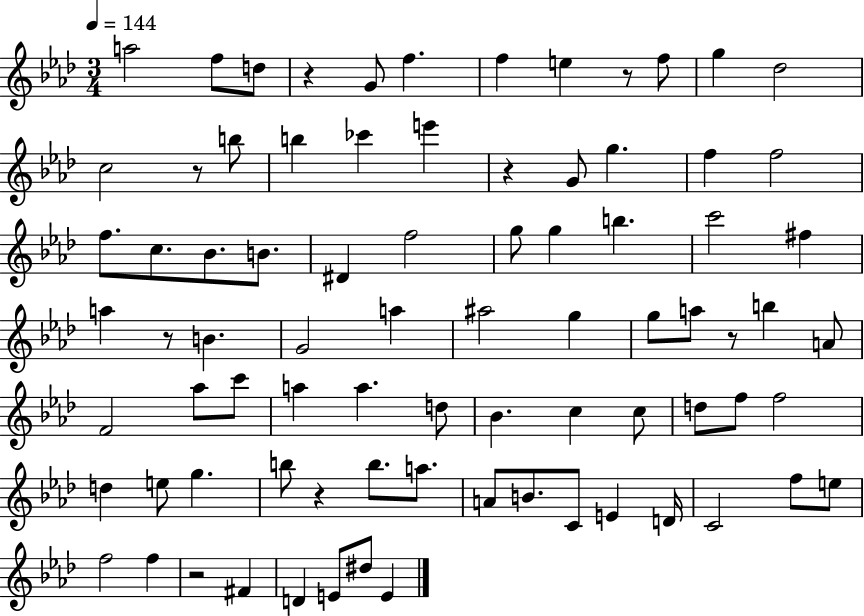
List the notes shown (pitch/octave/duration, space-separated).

A5/h F5/e D5/e R/q G4/e F5/q. F5/q E5/q R/e F5/e G5/q Db5/h C5/h R/e B5/e B5/q Cb6/q E6/q R/q G4/e G5/q. F5/q F5/h F5/e. C5/e. Bb4/e. B4/e. D#4/q F5/h G5/e G5/q B5/q. C6/h F#5/q A5/q R/e B4/q. G4/h A5/q A#5/h G5/q G5/e A5/e R/e B5/q A4/e F4/h Ab5/e C6/e A5/q A5/q. D5/e Bb4/q. C5/q C5/e D5/e F5/e F5/h D5/q E5/e G5/q. B5/e R/q B5/e. A5/e. A4/e B4/e. C4/e E4/q D4/s C4/h F5/e E5/e F5/h F5/q R/h F#4/q D4/q E4/e D#5/e E4/q